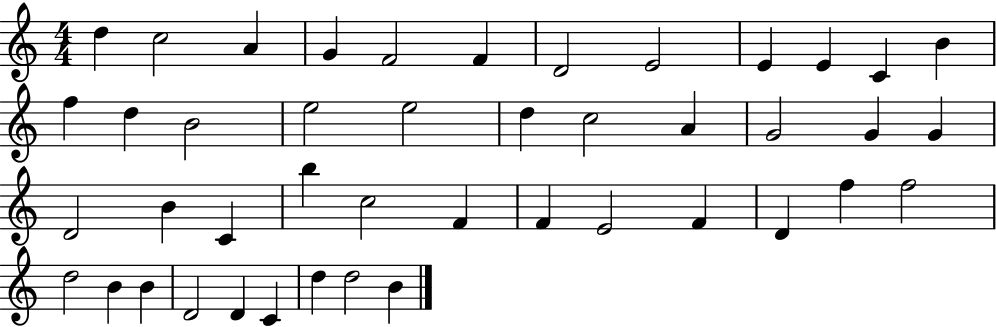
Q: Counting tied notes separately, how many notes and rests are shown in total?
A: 44